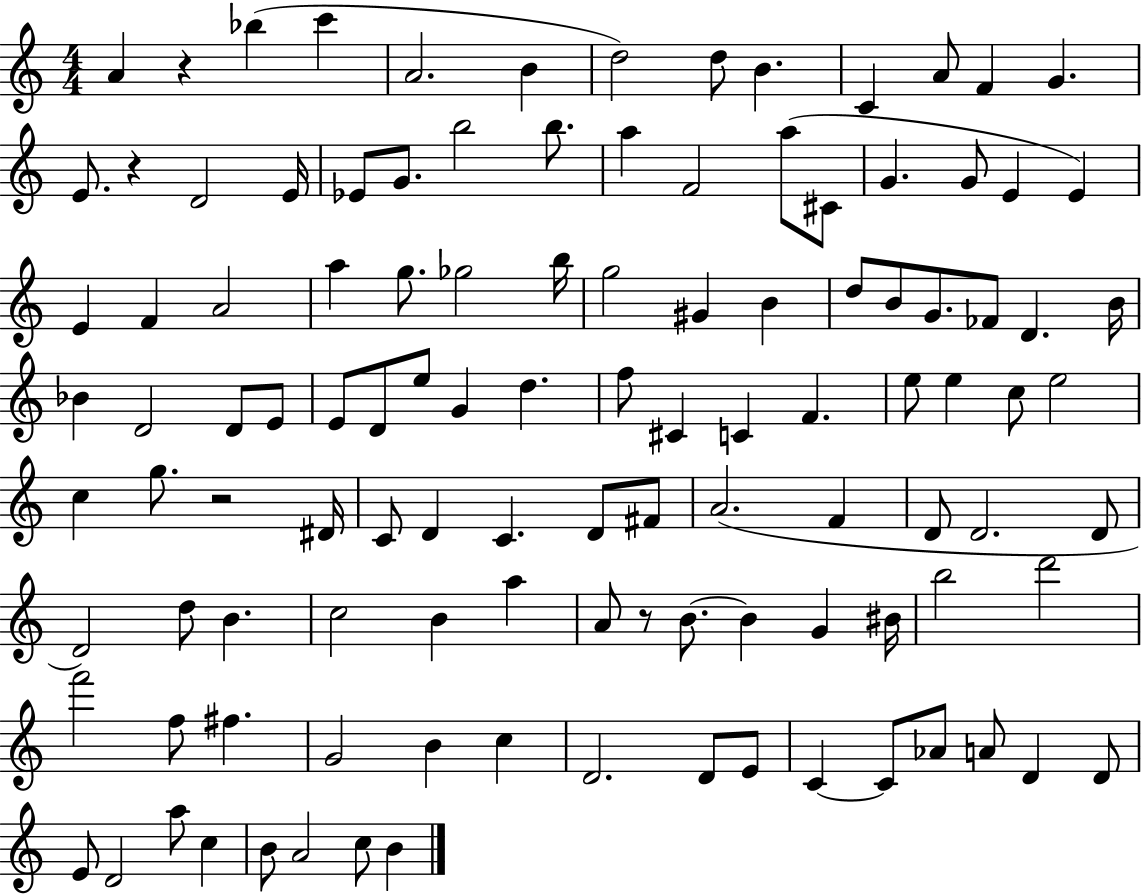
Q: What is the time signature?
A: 4/4